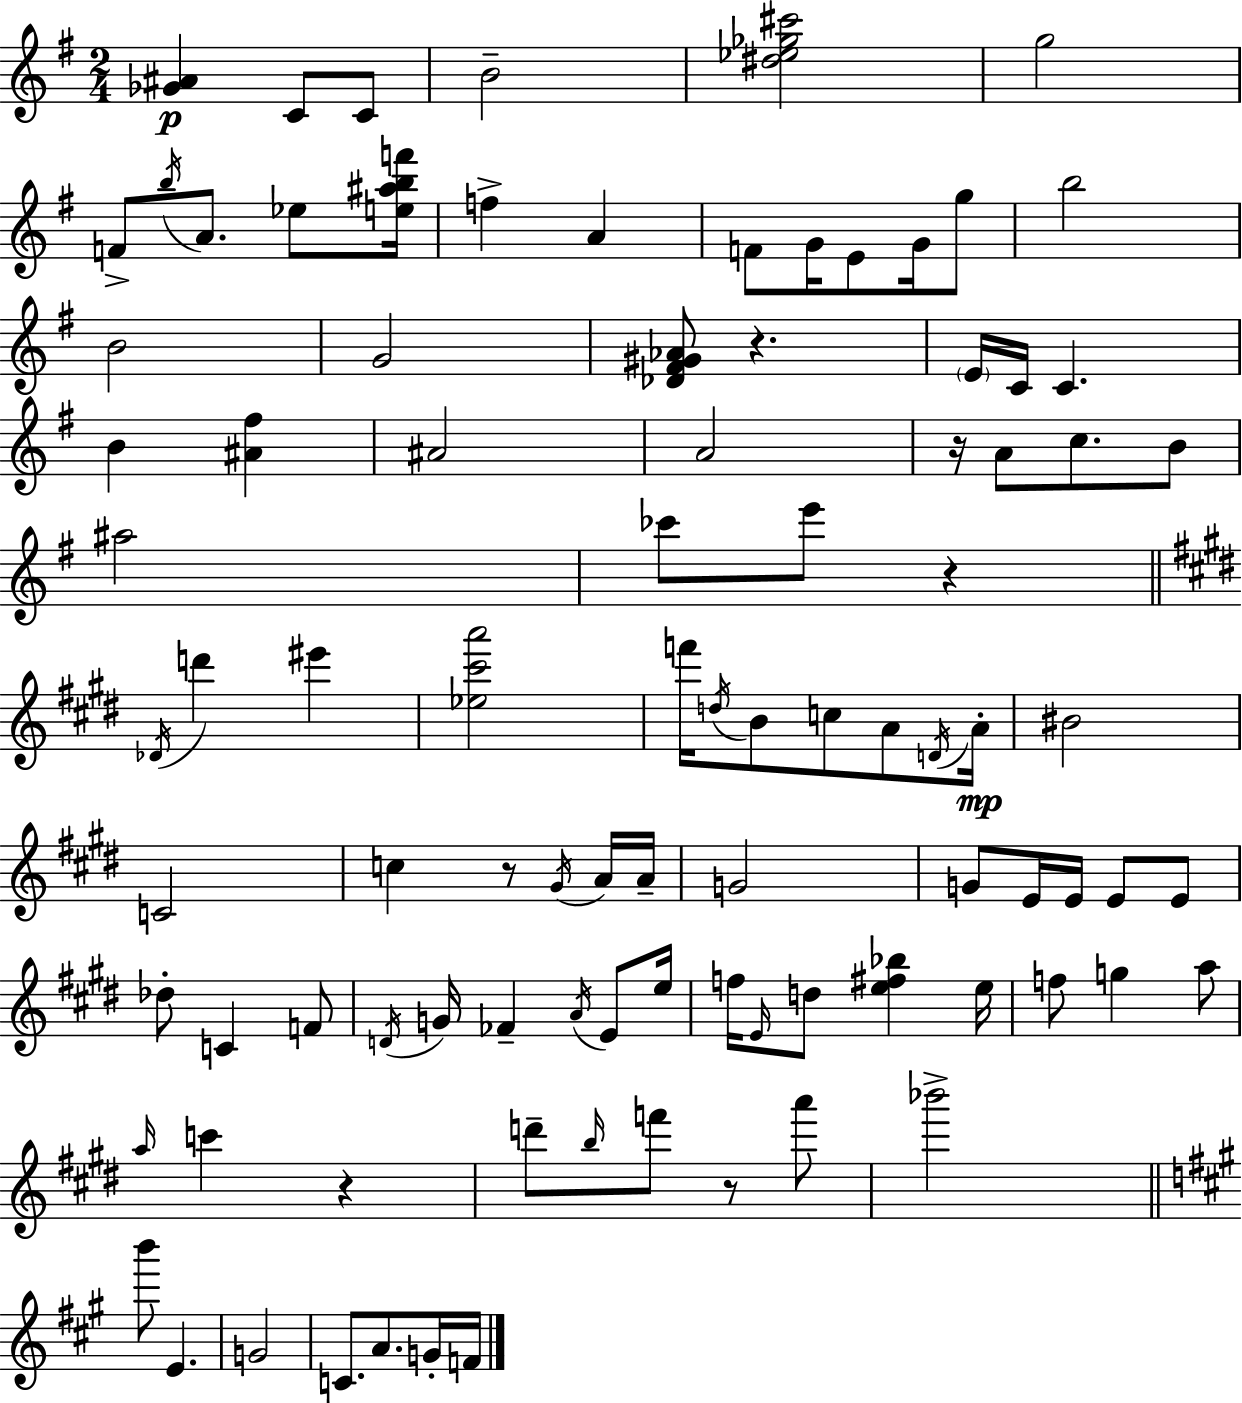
[Gb4,A#4]/q C4/e C4/e B4/h [D#5,Eb5,Gb5,C#6]/h G5/h F4/e {B5/s} A4/e. Eb5/e [E5,A#5,B5,F6]/s F5/q A4/q F4/e G4/s E4/e G4/s G5/e B5/h B4/h G4/h [Db4,F#4,G#4,Ab4]/e R/q. E4/s C4/s C4/q. B4/q [A#4,F#5]/q A#4/h A4/h R/s A4/e C5/e. B4/e A#5/h Cb6/e E6/e R/q {Db4/s} D6/q E#6/q [Eb5,C#6,A6]/h F6/s {D5/s} B4/e C5/e A4/e {D4/s} A4/s B#4/h C4/h C5/q R/e {G#4/s} A4/s A4/s G4/h G4/e E4/s E4/s E4/e E4/e Db5/e C4/q F4/e {D4/s} G4/s Fb4/q {A4/s} E4/e E5/s F5/s {E4/s} D5/e [E5,F#5,Bb5]/q E5/s F5/e G5/q A5/e {A5/s} C6/q R/q D6/e {B5/s} F6/e R/e A6/e Bb6/h B6/e E4/q. G4/h C4/e. A4/e. G4/s F4/s